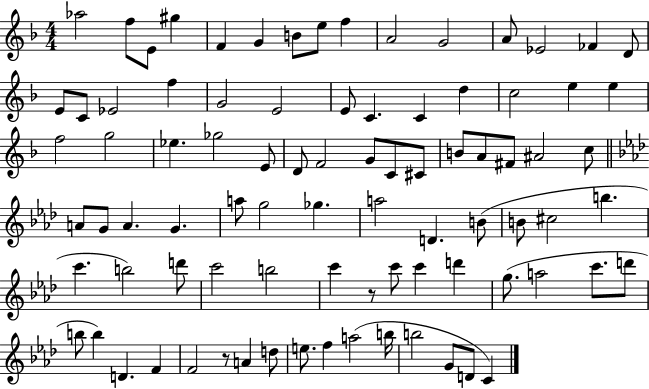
{
  \clef treble
  \numericTimeSignature
  \time 4/4
  \key f \major
  aes''2 f''8 e'8 gis''4 | f'4 g'4 b'8 e''8 f''4 | a'2 g'2 | a'8 ees'2 fes'4 d'8 | \break e'8 c'8 ees'2 f''4 | g'2 e'2 | e'8 c'4. c'4 d''4 | c''2 e''4 e''4 | \break f''2 g''2 | ees''4. ges''2 e'8 | d'8 f'2 g'8 c'8 cis'8 | b'8 a'8 fis'8 ais'2 c''8 | \break \bar "||" \break \key f \minor a'8 g'8 a'4. g'4. | a''8 g''2 ges''4. | a''2 d'4. b'8( | b'8 cis''2 b''4. | \break c'''4. b''2) d'''8 | c'''2 b''2 | c'''4 r8 c'''8 c'''4 d'''4 | g''8.( a''2 c'''8. d'''8 | \break b''8 b''4) d'4. f'4 | f'2 r8 a'4 d''8 | e''8. f''4 a''2( b''16 | b''2 g'8 d'8 c'4) | \break \bar "|."
}